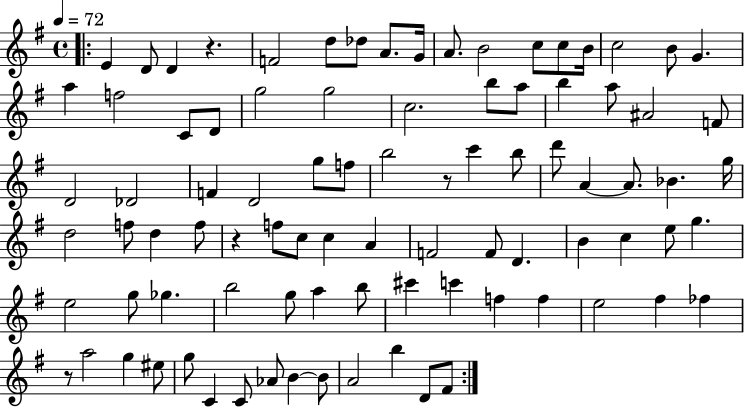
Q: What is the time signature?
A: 4/4